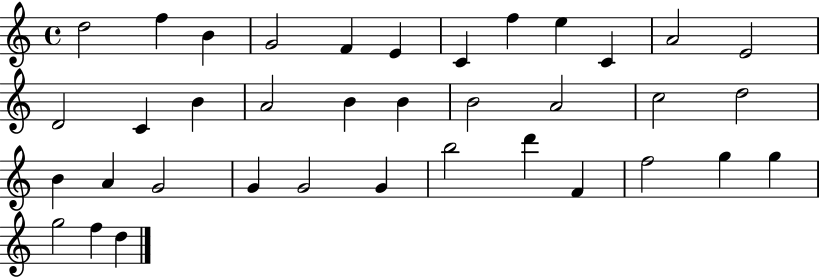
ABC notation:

X:1
T:
M:C
L:1/8
K:C
d4 f2 B2 | G4 F2 E2 | C2 f2 e2 C2 | A4 E4 |
D4 C2 B2 | A4 B2 B2 | B4 A4 | c4 d4 |
B2 A2 G4 | G2 G4 G2 | b4 d'2 F2 | f4 g2 g2 |
g4 f2 d2 |]